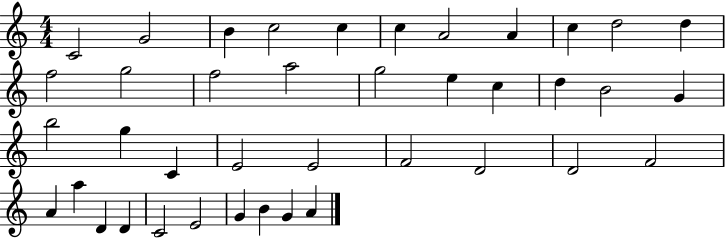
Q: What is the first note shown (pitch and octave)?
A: C4